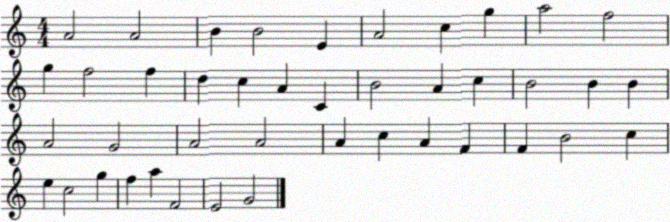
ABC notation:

X:1
T:
M:4/4
L:1/8
K:C
A4 A4 | B2 B4 E2 | A4 c2 g2 | a4 f4 |
g2 f4 f2 | d2 c2 A2 C2 | B4 A2 c2 | B4 B2 B2 |
A4 G4 | A4 A4 | A2 c2 A2 F2 | F2 B4 c2 |
e2 c4 g2 | f2 a2 F4 | E4 G4 |]